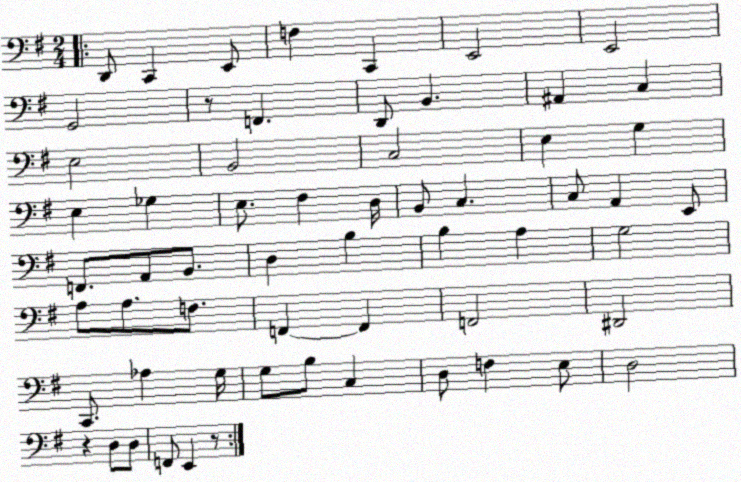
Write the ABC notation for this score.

X:1
T:
M:2/4
L:1/8
K:G clef=bass
|: D,, C,,2 E,, | =F,2 C,,2 | E,,4 | E,,4 |
G,,4 | z =F,,3 | D,, B,,3 | ^A,,2 C,2 |
E,4 | B,,4 | C,4 | E,2 G,2 |
E,2 _G,2 | E,3/2 F,2 D,/2 | B,, C,3 | C, A,,2 E,, |
=F,,3/2 A,, B,,3/2 | D,2 B,2 | B,2 A,2 | G,4 |
A, A,3/2 =F,3/2 | =F,,2- =F,,2 | =F,,4 | ^D,,4 |
C,,3/2 _A,2 G,/2 | G, B, C,2 | D, =F,2 E, | D,4 |
z2 D, D, | =F,, E,,2 z :|